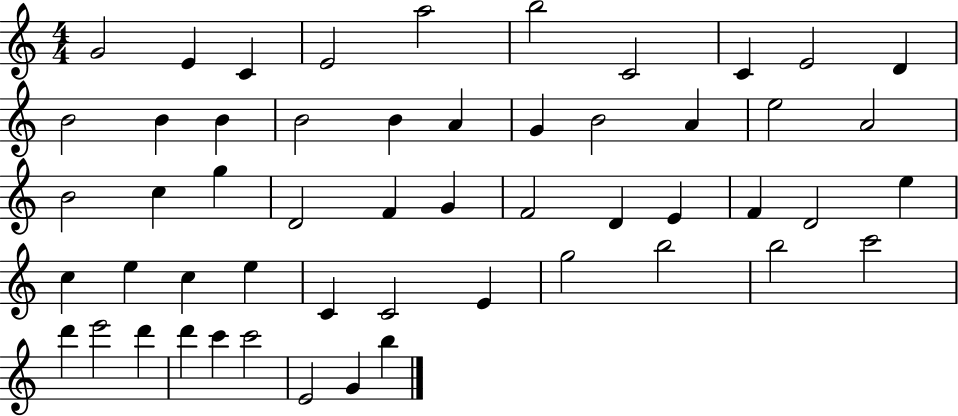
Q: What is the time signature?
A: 4/4